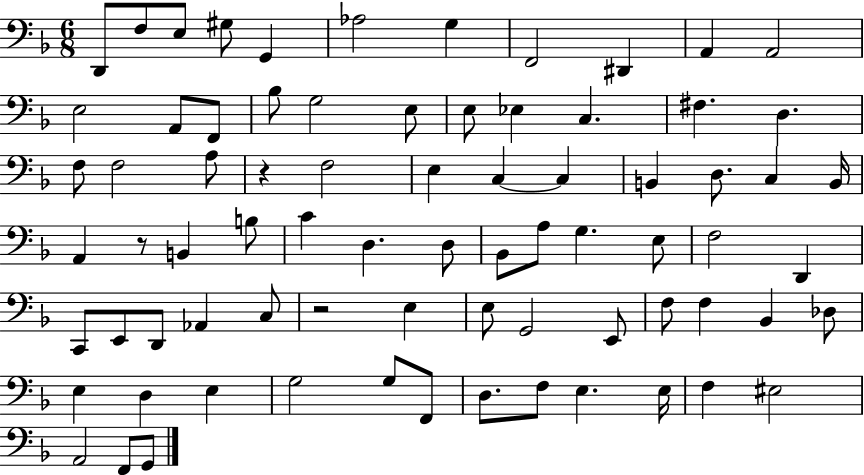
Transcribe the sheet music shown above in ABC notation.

X:1
T:
M:6/8
L:1/8
K:F clef=bass
D,, F, E, ^G, =G,,2 | _A,4 G,2 | F,,4 ^D,,2 | A,,2 A,,4 |
E,4 A,, F,, | B, G,4 E, | E, _E,2 C,3 | ^F,3 D,3 |
F, F,4 A, | z2 F,4 | E,2 C,2- C,2 | =B,,2 D,3/2 C,2 =B,,/2 |
A,,2 z =B,,2 =B, | C2 D,3 D, | B,, A, G,3 E, | F,4 D,,2 |
C,, E,, D,, _A,,2 C, | z4 E,2 | E, G,,4 E,, | F, F,2 B,,2 _D, |
E,2 D,2 E,2 | G,4 G, F,, | D,3/2 F, E,3 E,/2 | F,2 ^E,4 |
A,,4 F,, G,, |]